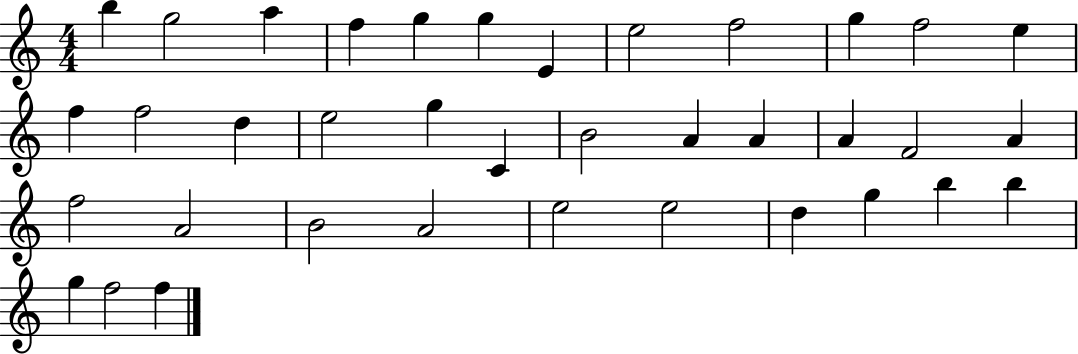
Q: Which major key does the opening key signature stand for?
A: C major